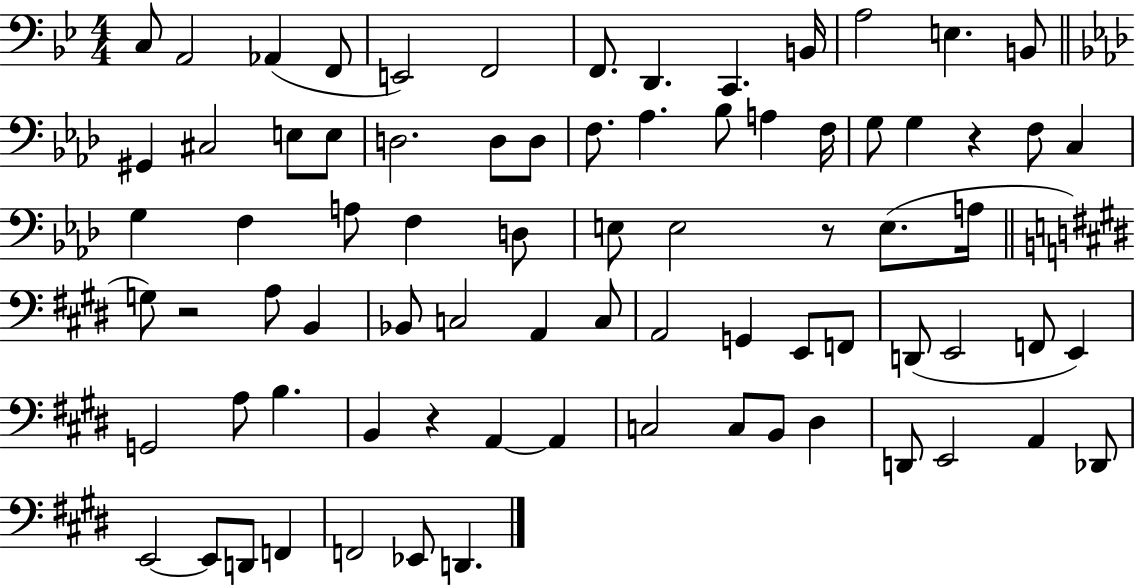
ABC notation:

X:1
T:
M:4/4
L:1/8
K:Bb clef=bass
C, A,,4 (_A,,2 F,, | =E,,4) F,,4 | F,,3/2 D,,3 C,,3 =B,,/2 | A,4 =E,3 =B,, ||
K:Fm clef=bass
^G,,2 ^C,4 =E, =E, | =D,6 =D, =D, | F,3/2 A,3 B, =A,2 F,/2 | G, G,2 z2 F, C,2 |
G,2 F,2 =A, F,2 =D, | =E, =E,4 z (=E,3/2 =A,/2 ||
K:E clef=bass
=G,) z4 A, B,,2 | _B,, =C,4 A,,2 =C, | A,,4 =G,,2 E,, =F,, | (=D,, E,,4 =F,, E,,2) |
=G,,4 A, B,3 | B,,2 z2 A,,2- A,,2 | =C,4 =C, B,, D,2 | =D,, E,,4 A,,2 _D,, |
E,,4- E,, =D,, =F,,2 | =F,,4 _E,, =D,,3 |]